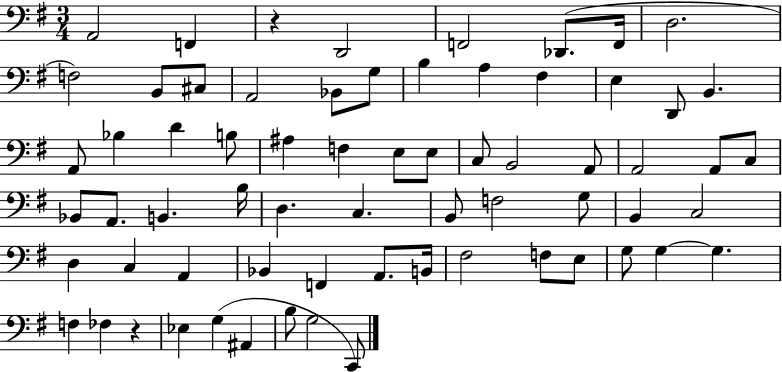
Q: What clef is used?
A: bass